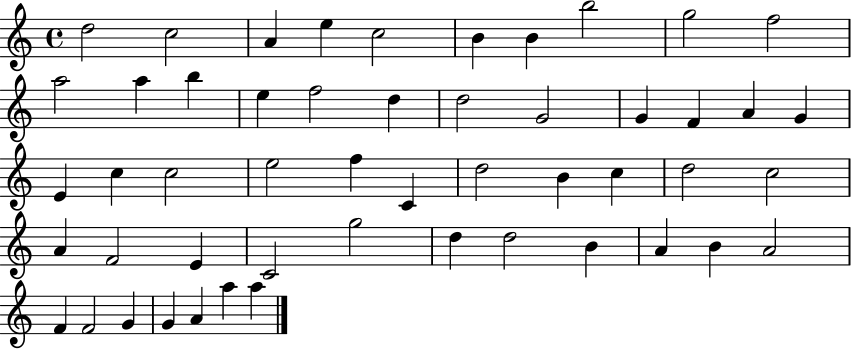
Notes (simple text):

D5/h C5/h A4/q E5/q C5/h B4/q B4/q B5/h G5/h F5/h A5/h A5/q B5/q E5/q F5/h D5/q D5/h G4/h G4/q F4/q A4/q G4/q E4/q C5/q C5/h E5/h F5/q C4/q D5/h B4/q C5/q D5/h C5/h A4/q F4/h E4/q C4/h G5/h D5/q D5/h B4/q A4/q B4/q A4/h F4/q F4/h G4/q G4/q A4/q A5/q A5/q